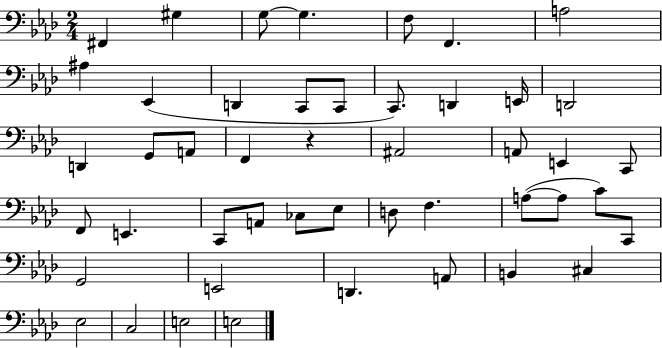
{
  \clef bass
  \numericTimeSignature
  \time 2/4
  \key aes \major
  fis,4 gis4 | g8~ g4. | f8 f,4. | a2 | \break ais4 ees,4( | d,4 c,8 c,8 | c,8.) d,4 e,16 | d,2 | \break d,4 g,8 a,8 | f,4 r4 | ais,2 | a,8 e,4 c,8 | \break f,8 e,4. | c,8 a,8 ces8 ees8 | d8 f4. | a8~( a8 c'8) c,8 | \break g,2 | e,2 | d,4. a,8 | b,4 cis4 | \break ees2 | c2 | e2 | e2 | \break \bar "|."
}